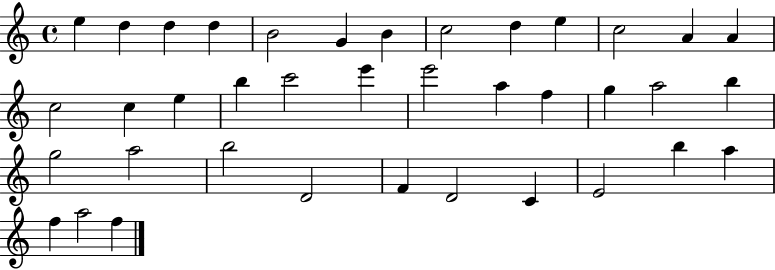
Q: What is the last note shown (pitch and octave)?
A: F5